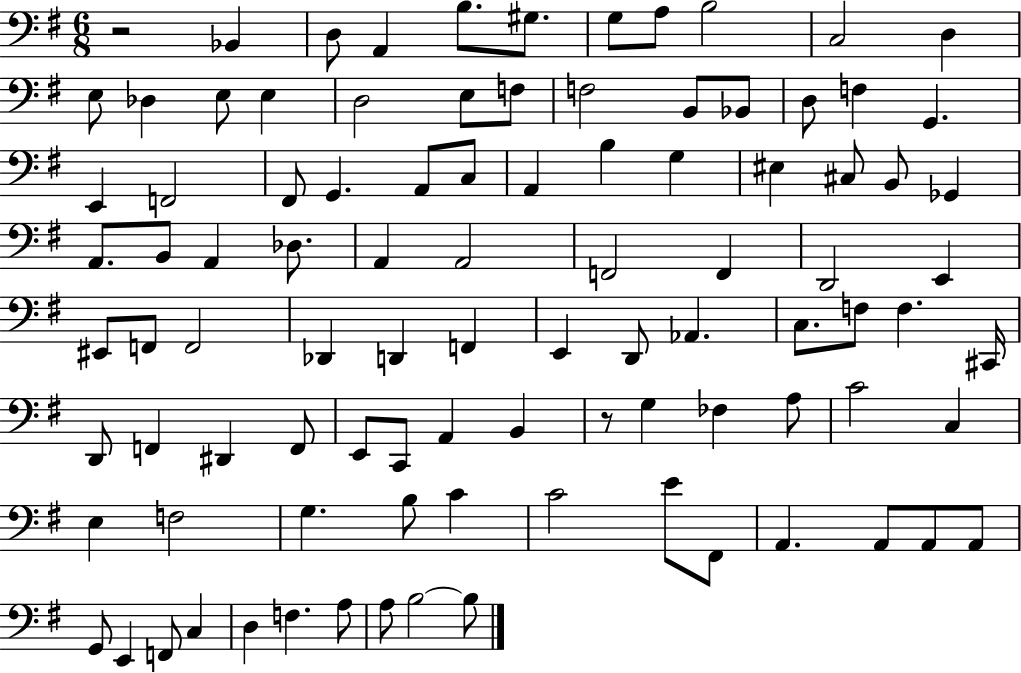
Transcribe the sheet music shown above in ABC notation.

X:1
T:
M:6/8
L:1/8
K:G clef=bass
z4 _B,,2 | D, A,,2 B,3/2 ^G,3/2 | G, A, B,4 | C,4 D,2 |
E, _D,2 E, E,2 | D,4 E, =F, | =F,4 B,, _B,, | D, =F,2 G,,3 |
E,,2 =F,,4 | F,, G,,3 A,, C, | A,,2 B,2 G,2 | ^E,2 ^C, B,, _G,,2 |
A,,3/2 B,, A,,2 _D,3/2 | A,,2 A,,4 | =F,,4 =F,,2 | D,,4 E,,2 |
^E,, =F,, =F,,4 | _D,,2 =D,,2 =F,,2 | E,,2 D,, _A,,3 | C,3/2 =F, =F,3 ^C,,/2 |
D,, =F,,2 ^D,,2 =F,, | E,, C,, A,,2 B,,2 | z G,2 _F,2 A, | C4 C,2 |
E,2 =F,4 | G,3 B, C2 | C4 E F,, | A,,3 A,, A,, A,, |
G,, E,,2 =F,, C,2 | D,2 =F,3 A, | A, B,4- B, |]